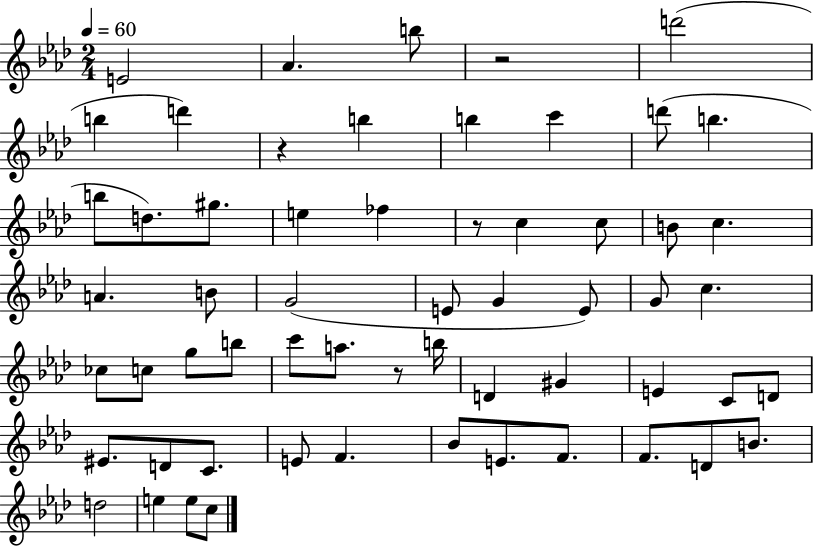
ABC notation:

X:1
T:
M:2/4
L:1/8
Q:1/4=60
K:Ab
=E4 | A3 =b | z4 | (=d'4 |
=b2 =d'2) | z2 =b2 | =b2 c'2 | (=d' =b3 |
=b =d3/2) ^g3/2 | =e2 _f2 | z c2 c | =B c3 |
=A3 =B | (G4 | =E G2 =E) | G c3 |
_c =c g =b | c' =a3/2 z =b/2 | =D2 ^G2 | =E2 C =D |
^E3/2 =D C3/2 | =E F3 | B =E3/2 F3/2 | F3/2 =D =B3/2 |
=d4 | =e2 =e c |]